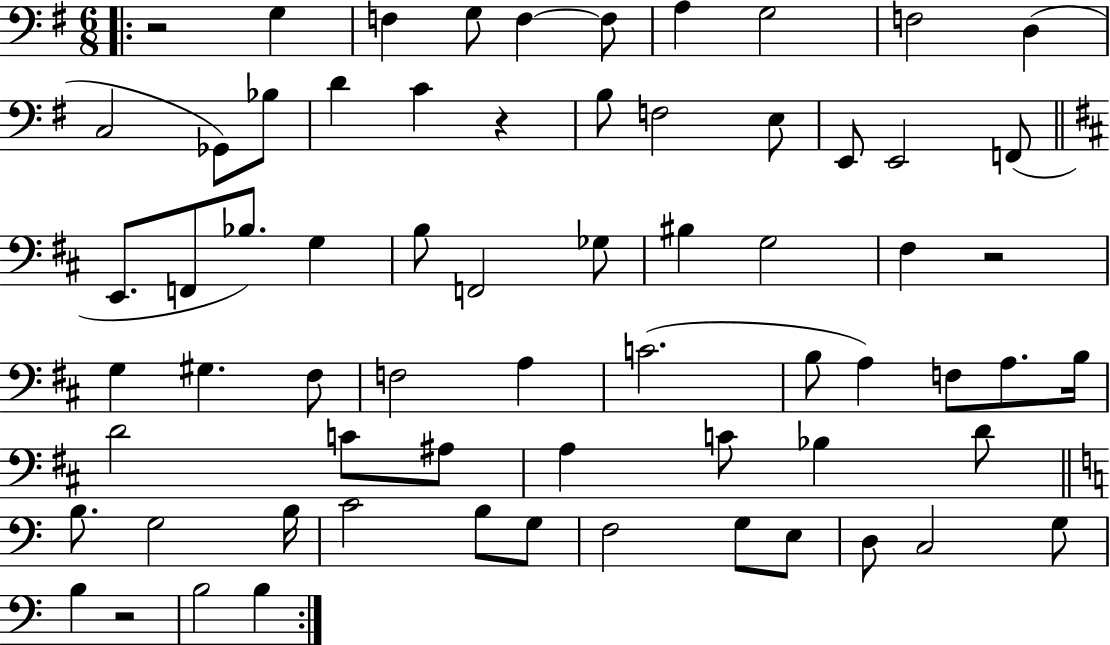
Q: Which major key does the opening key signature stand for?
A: G major